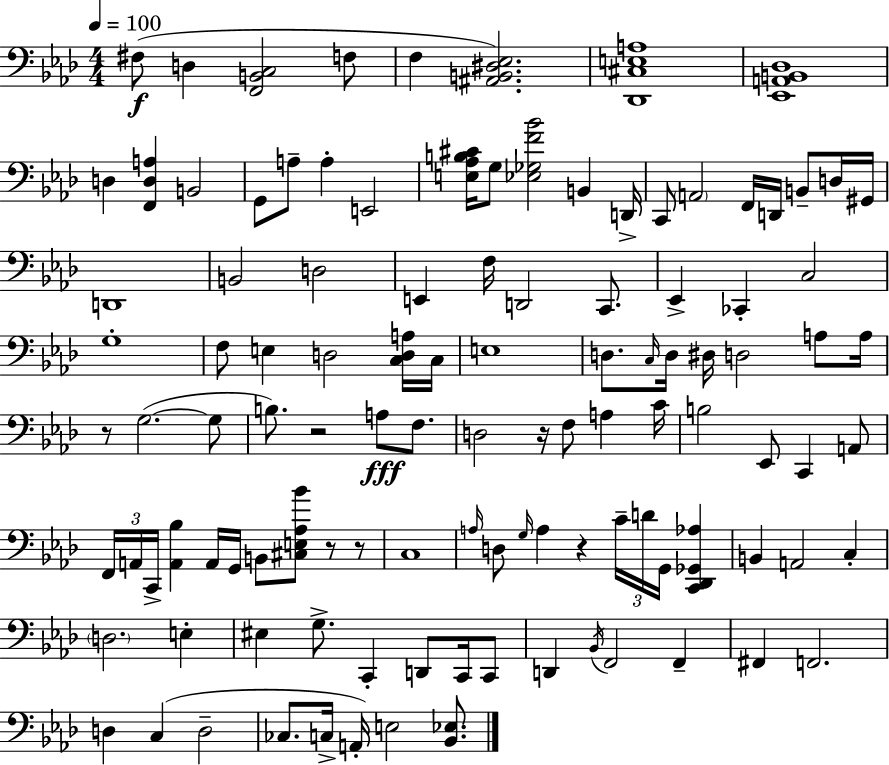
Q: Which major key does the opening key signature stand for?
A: Ab major